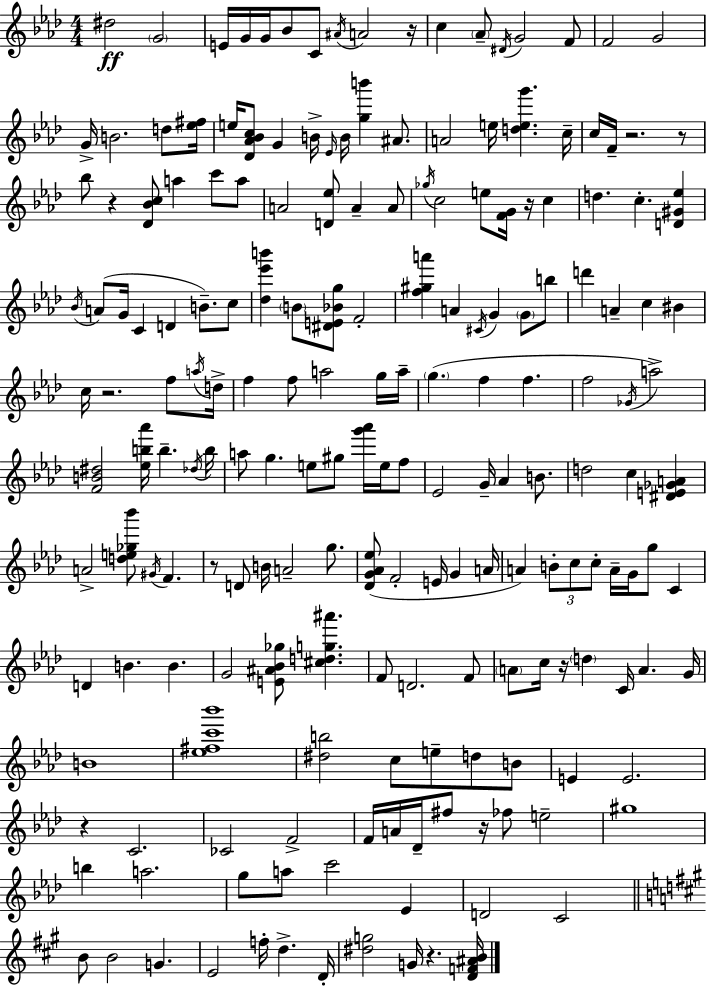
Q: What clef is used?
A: treble